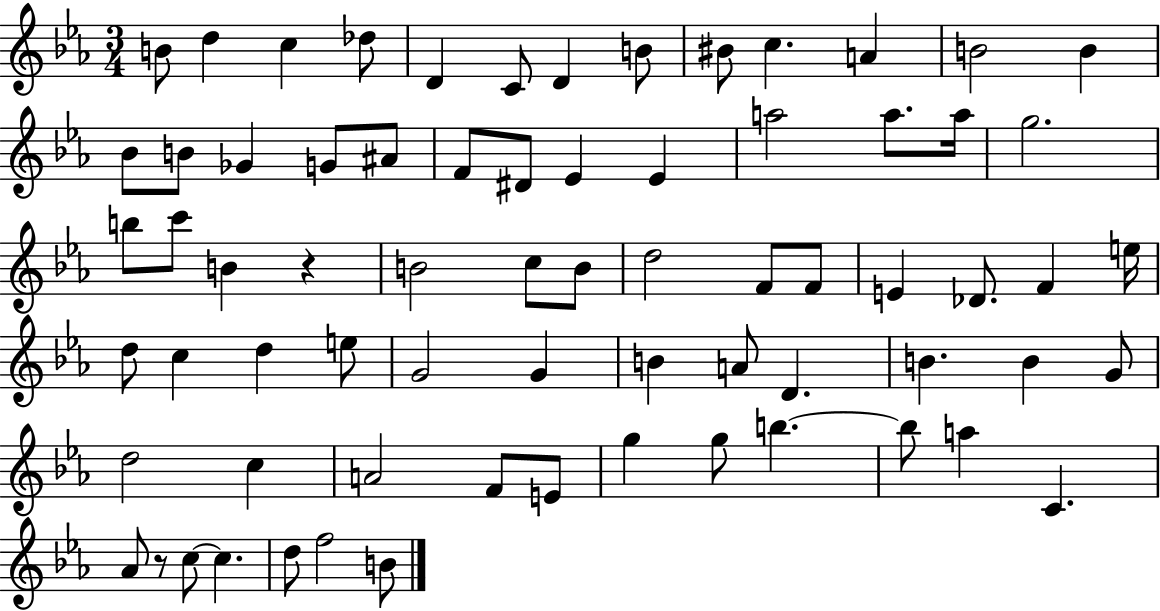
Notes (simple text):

B4/e D5/q C5/q Db5/e D4/q C4/e D4/q B4/e B#4/e C5/q. A4/q B4/h B4/q Bb4/e B4/e Gb4/q G4/e A#4/e F4/e D#4/e Eb4/q Eb4/q A5/h A5/e. A5/s G5/h. B5/e C6/e B4/q R/q B4/h C5/e B4/e D5/h F4/e F4/e E4/q Db4/e. F4/q E5/s D5/e C5/q D5/q E5/e G4/h G4/q B4/q A4/e D4/q. B4/q. B4/q G4/e D5/h C5/q A4/h F4/e E4/e G5/q G5/e B5/q. B5/e A5/q C4/q. Ab4/e R/e C5/e C5/q. D5/e F5/h B4/e